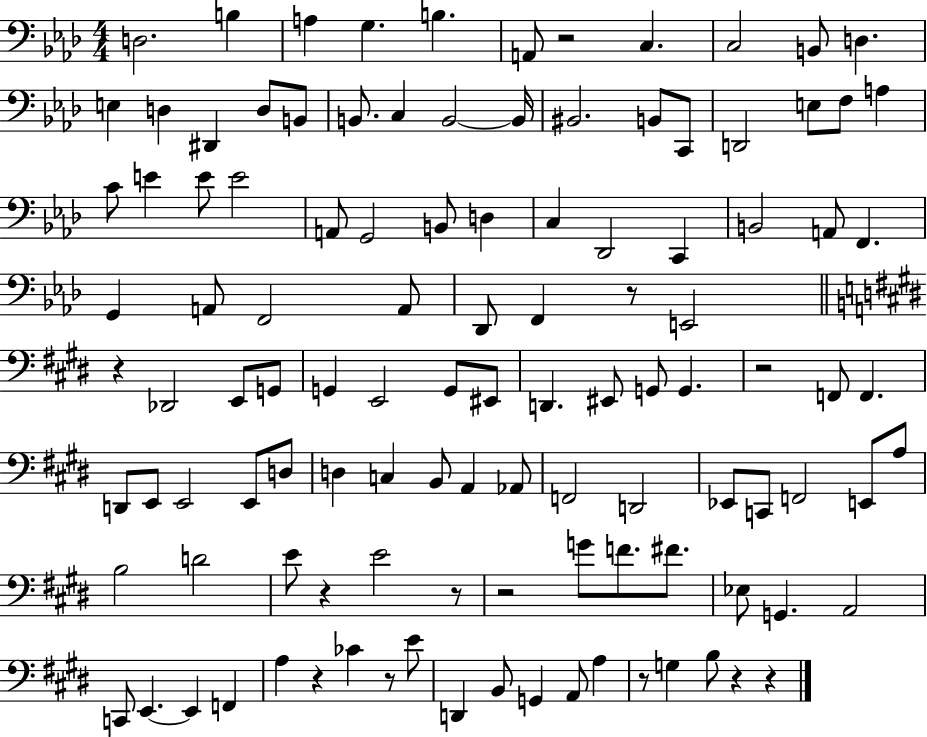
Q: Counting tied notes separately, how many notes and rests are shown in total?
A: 113